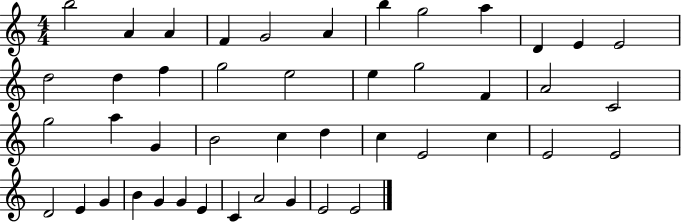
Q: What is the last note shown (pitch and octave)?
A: E4